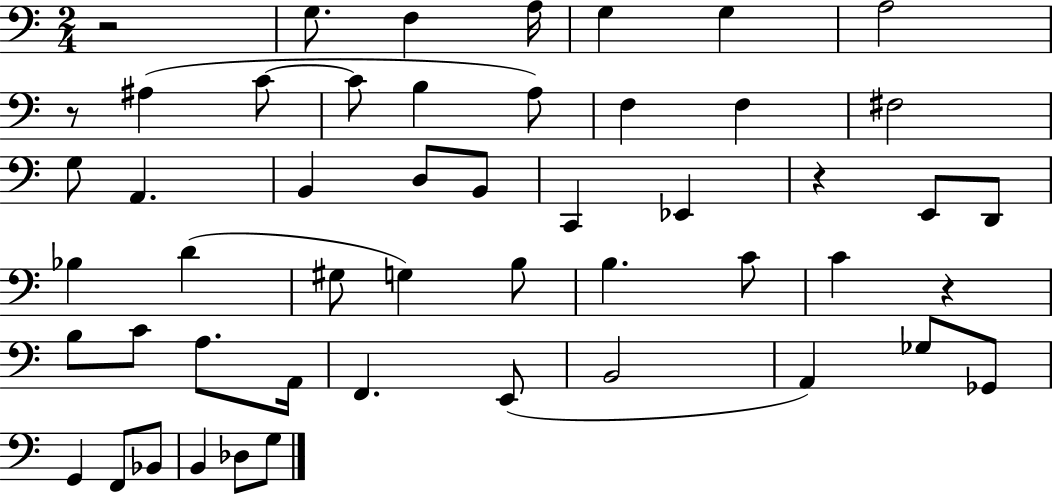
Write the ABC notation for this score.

X:1
T:
M:2/4
L:1/8
K:C clef=bass
z4 | G,3/2 F,2 A,/2 | G,2 G,2 | A,4 |
z (^A,2 C- | C B,2 A,) | F,2 F,2 | ^F,4 |
G, A,,3 | B,,2 D, B,, | C,,2 _E,,2 | z2 E,, D,, |
_B,2 (D2 | ^G, =G,2) B, | B,3 C | C2 z2 |
B, C A,3/2 A,,/2 | F,,3 (E,, | B,,4 | A,,2) _G, _G,, |
G,,2 F,, _B,, | B,,2 _D, G, |]